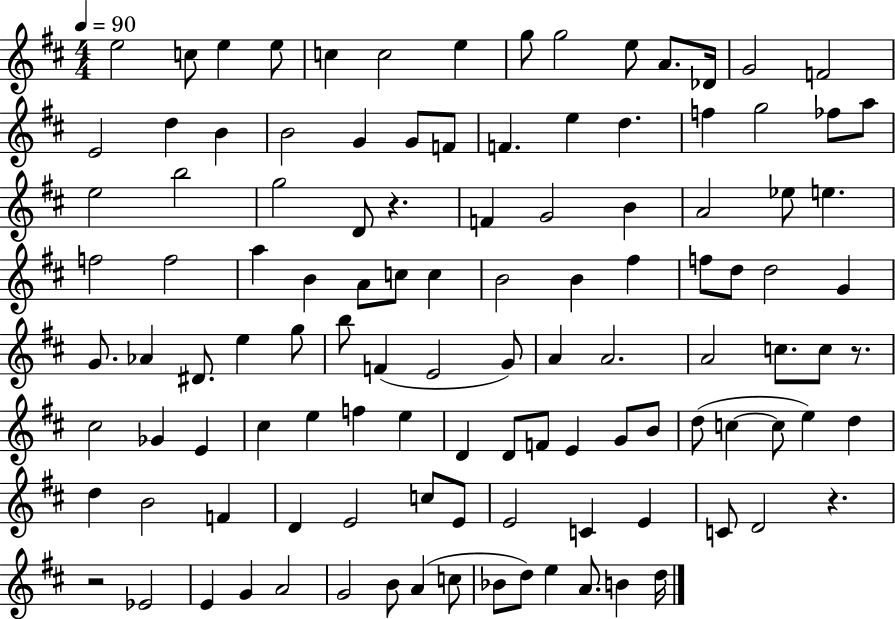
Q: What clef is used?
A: treble